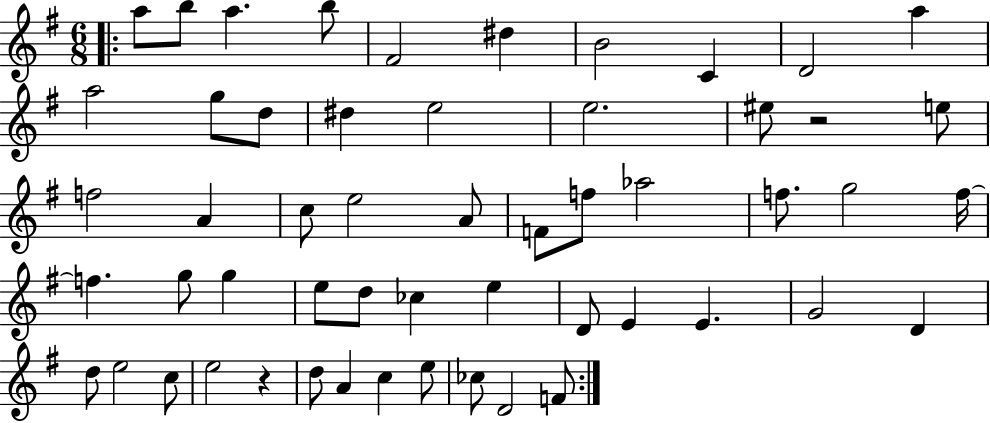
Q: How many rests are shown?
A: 2